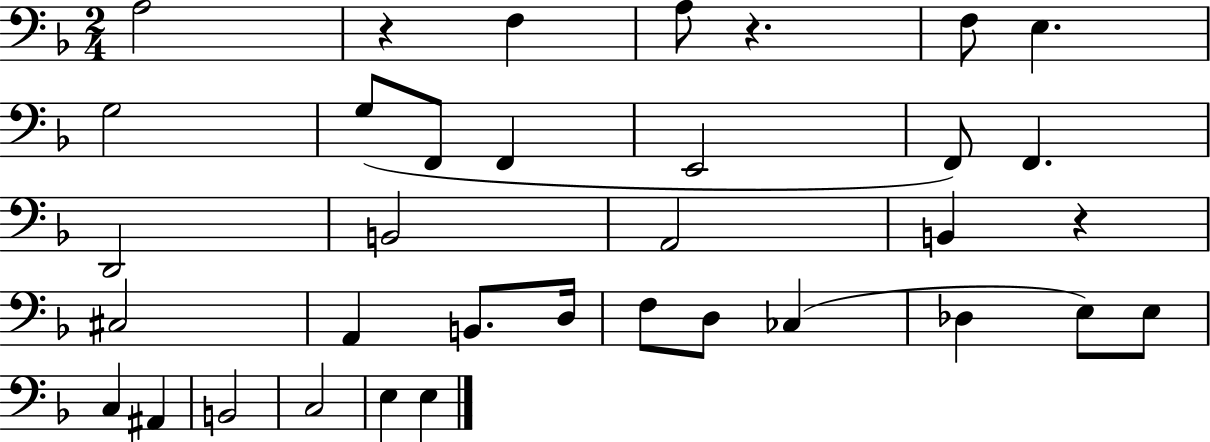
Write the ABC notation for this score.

X:1
T:
M:2/4
L:1/8
K:F clef=bass
A,4 | z2 F,2 | A, z3 | F, E,3 |
G,4 | (G, F,, F,,2 | E,,4 | F,,) F,,3 |
D,,4 | =B,,4 | A,,4 | =B,,2 z2 |
^C,4 | A,,2 =B,,3/2 D,/2 | F, D, (_C,2 | _D,2 E,) E, |
C,2 ^A,,2 | =B,,4 | C,4 | E,2 E,2 |]